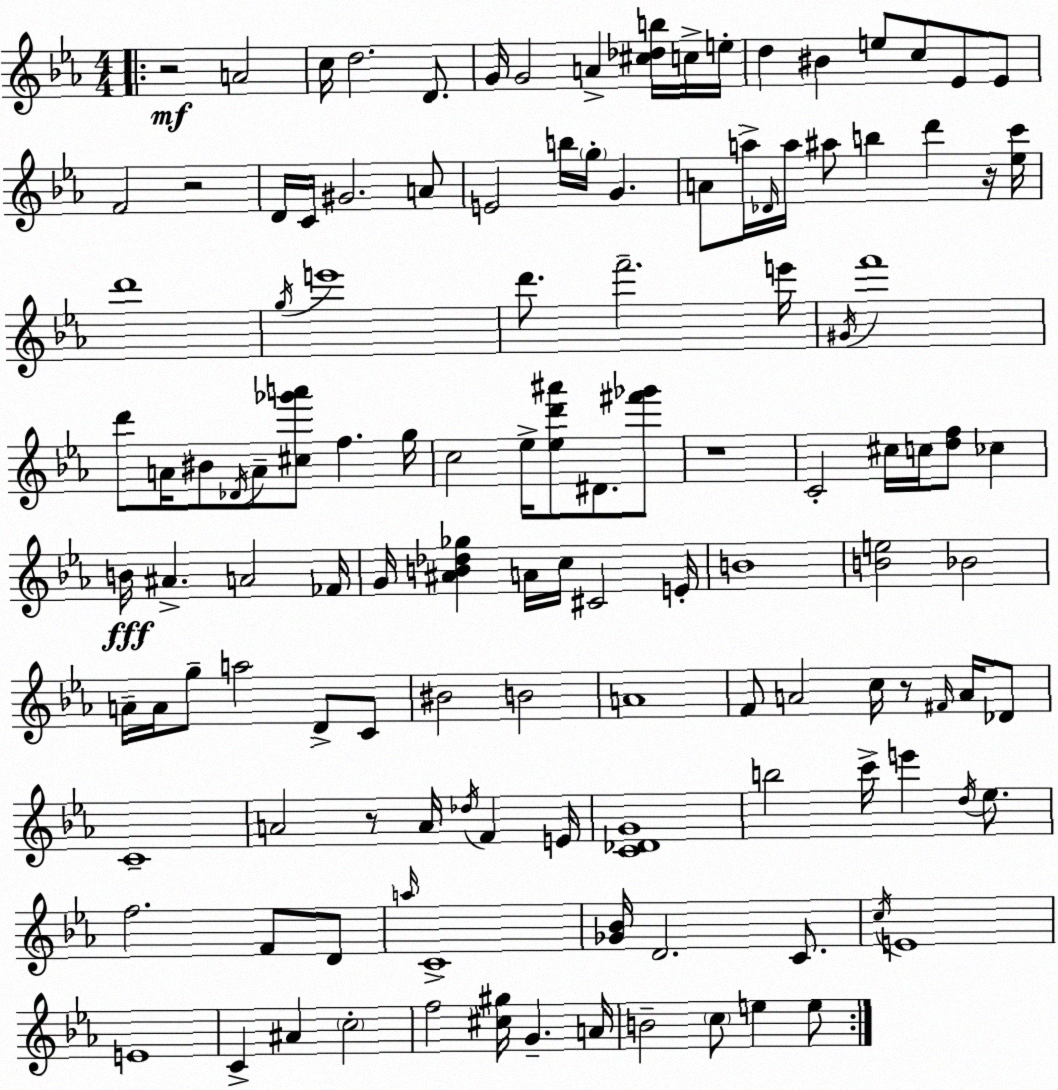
X:1
T:
M:4/4
L:1/8
K:Eb
|: !mf!z4 =A4 | c/2 d6 D3/2 | G/2 G4 !accent!=A2 [^c_d=b]/2 !accent!=c/2 .=e/2 | d2 ^B2 =e c _E _E |
F4 z4 | D/2 C/2 ^G6 =A | =E4 =b/2 .g/2 G3 | =A !accent!=a/2 {_D/2} =a/2 ^a =b2 =d'2 z/2 [ec']/2 |
d'8 | {/g/2} =e'8 | d'3/2 !tenuto!f'6 =e'/2 | {/^G/2} f'8 |
d' =A/2 ^B {/_D/2} !tenuto!=A [^c_g'=a'] f3 =g/2 | c4 !accent!e/2 [ed'^a'] ^D3/2 [^f'_g'] | z8 | .C4 ^c/2 =c/2 [df] _c2 |
!fff!=B/2 !accent!^A3 =A4 _F/2 | G/2 [^A=B_d_g]2 =A/2 c/2 ^C4 .=E/2 | =B8 | [=B=e]4 _B4 |
!tenuto!=A/2 =A/2 !tenuto!g =a4 !accent!D C | ^B4 =B4 | =A8 | F =A4 c/2 z {^F/2} =A/2 _D |
!tenuto!C8 | =A4 z =A/2 {/_d/2} F2 =E/2 | [C_DG]8 | =b4 !accent!c'/2 =e'2 {/d/2} _e3/2 |
f6 F D | {=a/2} !accent!C8 | [_GB]/2 D6 C3/2 | {/c/2} =E8 |
=E8 | !accent!C2 ^A2 .c4 | f4 [^c^g]/2 !tenuto!=G3 =A/2 | !tenuto!=B4 c =e2 =e :|